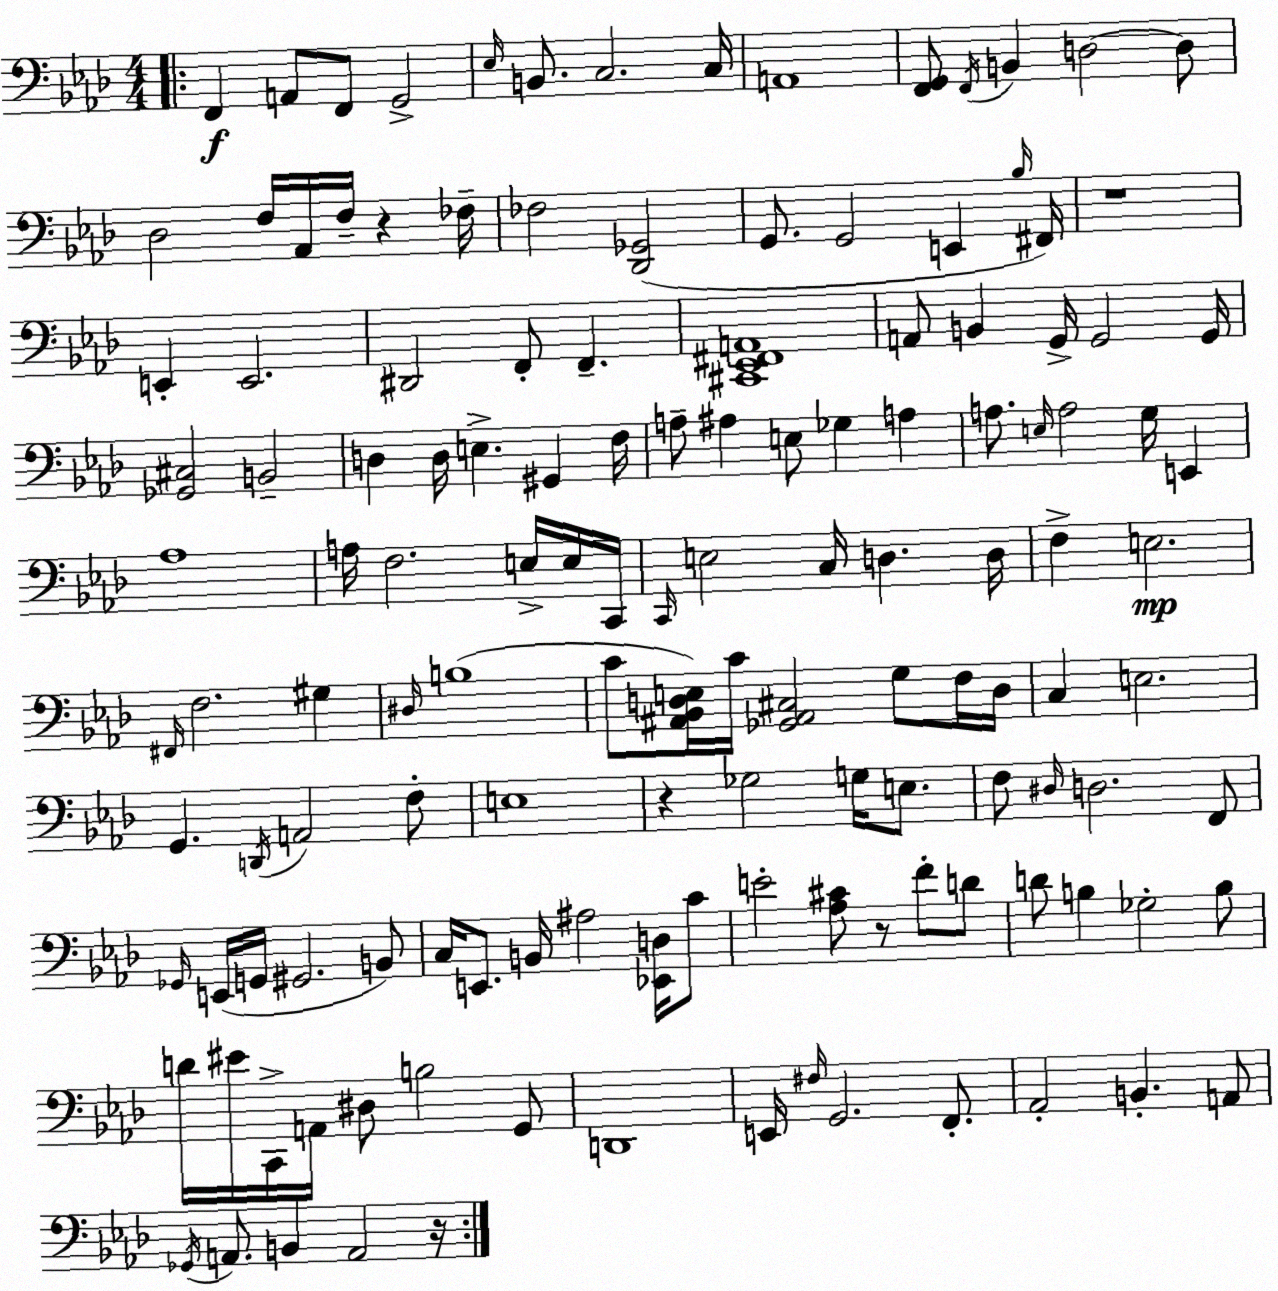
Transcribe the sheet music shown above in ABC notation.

X:1
T:
M:4/4
L:1/8
K:Ab clef=bass
|: !f!F,,2 =A,, F,, !accent!G,,4 | {E,/2} =B,,3/2 C,6 C,/2 | =A,,8 | [F,,G,,] {/F,,/2} =B,,2 =D,4- =D, |
D,4 F,/2 A,,/2 !tenuto!F,/2 z2 !tenuto!_F,/2 | _F,4 ([D,,_G,,]4 | G,,3/2 G,,4 =E,,2 {B,/2} ^F,,/2) | z8 |
.=E,,2 =E,,6 | ^D,,4 .F,, !tenuto!F,,3 | [^C,,E,,^F,,=A,,]8 | =A,, =B,,2 !accent!G,,/2 G,,4 G,,/2 |
[_G,,^C,]4 !tenuto!=B,,4 | =D,2 =D,/2 !accent!=E,3 ^G,,2 F,/2 | !tenuto!=A, ^A,2 =E, _G,2 =A,2 | =A,3/2 {=E,/2} =A,4 G,/2 =E,,2 |
A,8 | =A,/2 F,6 !accent!=E,/2 =E,/2 C,,/2 | {C,,/2} =E,4 C,/2 =D,3 =D,/2 | !accent!F,2 !mp!=E,6 |
{^F,,/2} =F,6 ^G,2 | {^D,/2} (=B,8 | C [^A,,B,,=D,=E,]/2) C/2 [_G,,^A,,^C,]4 =G, F,/2 =D,/2 | C,2 =E,6 |
G,,3 {/=D,,/2} =A,,4 .F, | =E,8 | z2 _G,4 =G,/2 =E,3/2 | F, {^D,/2} =D,6 F,, |
{_G,,/2} (=E,,/2 =G,,/2 ^G,,6 =B,,) | C,/2 =E,,3/2 =B,,/2 ^A,4 [_E,,=D,]/2 C | .=E4 [A,^C] z .F =D | =D =B,2 ._G,4 =B, |
=D/2 ^E/2 !accent!C,,/2 =A,,/2 ^D, =B,4 G,, | =D,,8 | =E,,/2 {^F,/2} G,,6 .=F,,3/2 | .A,,4 .=B,,3 =A,, |
{/_G,,/2} =A,,3/2 =B,,2 =A,,4 z/2 :|